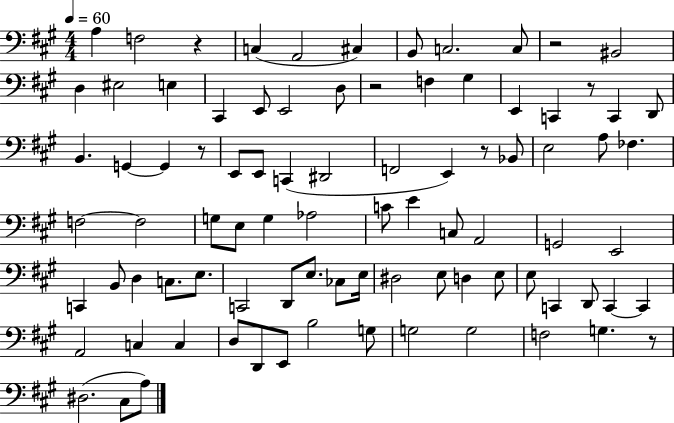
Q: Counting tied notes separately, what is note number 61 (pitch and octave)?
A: E3